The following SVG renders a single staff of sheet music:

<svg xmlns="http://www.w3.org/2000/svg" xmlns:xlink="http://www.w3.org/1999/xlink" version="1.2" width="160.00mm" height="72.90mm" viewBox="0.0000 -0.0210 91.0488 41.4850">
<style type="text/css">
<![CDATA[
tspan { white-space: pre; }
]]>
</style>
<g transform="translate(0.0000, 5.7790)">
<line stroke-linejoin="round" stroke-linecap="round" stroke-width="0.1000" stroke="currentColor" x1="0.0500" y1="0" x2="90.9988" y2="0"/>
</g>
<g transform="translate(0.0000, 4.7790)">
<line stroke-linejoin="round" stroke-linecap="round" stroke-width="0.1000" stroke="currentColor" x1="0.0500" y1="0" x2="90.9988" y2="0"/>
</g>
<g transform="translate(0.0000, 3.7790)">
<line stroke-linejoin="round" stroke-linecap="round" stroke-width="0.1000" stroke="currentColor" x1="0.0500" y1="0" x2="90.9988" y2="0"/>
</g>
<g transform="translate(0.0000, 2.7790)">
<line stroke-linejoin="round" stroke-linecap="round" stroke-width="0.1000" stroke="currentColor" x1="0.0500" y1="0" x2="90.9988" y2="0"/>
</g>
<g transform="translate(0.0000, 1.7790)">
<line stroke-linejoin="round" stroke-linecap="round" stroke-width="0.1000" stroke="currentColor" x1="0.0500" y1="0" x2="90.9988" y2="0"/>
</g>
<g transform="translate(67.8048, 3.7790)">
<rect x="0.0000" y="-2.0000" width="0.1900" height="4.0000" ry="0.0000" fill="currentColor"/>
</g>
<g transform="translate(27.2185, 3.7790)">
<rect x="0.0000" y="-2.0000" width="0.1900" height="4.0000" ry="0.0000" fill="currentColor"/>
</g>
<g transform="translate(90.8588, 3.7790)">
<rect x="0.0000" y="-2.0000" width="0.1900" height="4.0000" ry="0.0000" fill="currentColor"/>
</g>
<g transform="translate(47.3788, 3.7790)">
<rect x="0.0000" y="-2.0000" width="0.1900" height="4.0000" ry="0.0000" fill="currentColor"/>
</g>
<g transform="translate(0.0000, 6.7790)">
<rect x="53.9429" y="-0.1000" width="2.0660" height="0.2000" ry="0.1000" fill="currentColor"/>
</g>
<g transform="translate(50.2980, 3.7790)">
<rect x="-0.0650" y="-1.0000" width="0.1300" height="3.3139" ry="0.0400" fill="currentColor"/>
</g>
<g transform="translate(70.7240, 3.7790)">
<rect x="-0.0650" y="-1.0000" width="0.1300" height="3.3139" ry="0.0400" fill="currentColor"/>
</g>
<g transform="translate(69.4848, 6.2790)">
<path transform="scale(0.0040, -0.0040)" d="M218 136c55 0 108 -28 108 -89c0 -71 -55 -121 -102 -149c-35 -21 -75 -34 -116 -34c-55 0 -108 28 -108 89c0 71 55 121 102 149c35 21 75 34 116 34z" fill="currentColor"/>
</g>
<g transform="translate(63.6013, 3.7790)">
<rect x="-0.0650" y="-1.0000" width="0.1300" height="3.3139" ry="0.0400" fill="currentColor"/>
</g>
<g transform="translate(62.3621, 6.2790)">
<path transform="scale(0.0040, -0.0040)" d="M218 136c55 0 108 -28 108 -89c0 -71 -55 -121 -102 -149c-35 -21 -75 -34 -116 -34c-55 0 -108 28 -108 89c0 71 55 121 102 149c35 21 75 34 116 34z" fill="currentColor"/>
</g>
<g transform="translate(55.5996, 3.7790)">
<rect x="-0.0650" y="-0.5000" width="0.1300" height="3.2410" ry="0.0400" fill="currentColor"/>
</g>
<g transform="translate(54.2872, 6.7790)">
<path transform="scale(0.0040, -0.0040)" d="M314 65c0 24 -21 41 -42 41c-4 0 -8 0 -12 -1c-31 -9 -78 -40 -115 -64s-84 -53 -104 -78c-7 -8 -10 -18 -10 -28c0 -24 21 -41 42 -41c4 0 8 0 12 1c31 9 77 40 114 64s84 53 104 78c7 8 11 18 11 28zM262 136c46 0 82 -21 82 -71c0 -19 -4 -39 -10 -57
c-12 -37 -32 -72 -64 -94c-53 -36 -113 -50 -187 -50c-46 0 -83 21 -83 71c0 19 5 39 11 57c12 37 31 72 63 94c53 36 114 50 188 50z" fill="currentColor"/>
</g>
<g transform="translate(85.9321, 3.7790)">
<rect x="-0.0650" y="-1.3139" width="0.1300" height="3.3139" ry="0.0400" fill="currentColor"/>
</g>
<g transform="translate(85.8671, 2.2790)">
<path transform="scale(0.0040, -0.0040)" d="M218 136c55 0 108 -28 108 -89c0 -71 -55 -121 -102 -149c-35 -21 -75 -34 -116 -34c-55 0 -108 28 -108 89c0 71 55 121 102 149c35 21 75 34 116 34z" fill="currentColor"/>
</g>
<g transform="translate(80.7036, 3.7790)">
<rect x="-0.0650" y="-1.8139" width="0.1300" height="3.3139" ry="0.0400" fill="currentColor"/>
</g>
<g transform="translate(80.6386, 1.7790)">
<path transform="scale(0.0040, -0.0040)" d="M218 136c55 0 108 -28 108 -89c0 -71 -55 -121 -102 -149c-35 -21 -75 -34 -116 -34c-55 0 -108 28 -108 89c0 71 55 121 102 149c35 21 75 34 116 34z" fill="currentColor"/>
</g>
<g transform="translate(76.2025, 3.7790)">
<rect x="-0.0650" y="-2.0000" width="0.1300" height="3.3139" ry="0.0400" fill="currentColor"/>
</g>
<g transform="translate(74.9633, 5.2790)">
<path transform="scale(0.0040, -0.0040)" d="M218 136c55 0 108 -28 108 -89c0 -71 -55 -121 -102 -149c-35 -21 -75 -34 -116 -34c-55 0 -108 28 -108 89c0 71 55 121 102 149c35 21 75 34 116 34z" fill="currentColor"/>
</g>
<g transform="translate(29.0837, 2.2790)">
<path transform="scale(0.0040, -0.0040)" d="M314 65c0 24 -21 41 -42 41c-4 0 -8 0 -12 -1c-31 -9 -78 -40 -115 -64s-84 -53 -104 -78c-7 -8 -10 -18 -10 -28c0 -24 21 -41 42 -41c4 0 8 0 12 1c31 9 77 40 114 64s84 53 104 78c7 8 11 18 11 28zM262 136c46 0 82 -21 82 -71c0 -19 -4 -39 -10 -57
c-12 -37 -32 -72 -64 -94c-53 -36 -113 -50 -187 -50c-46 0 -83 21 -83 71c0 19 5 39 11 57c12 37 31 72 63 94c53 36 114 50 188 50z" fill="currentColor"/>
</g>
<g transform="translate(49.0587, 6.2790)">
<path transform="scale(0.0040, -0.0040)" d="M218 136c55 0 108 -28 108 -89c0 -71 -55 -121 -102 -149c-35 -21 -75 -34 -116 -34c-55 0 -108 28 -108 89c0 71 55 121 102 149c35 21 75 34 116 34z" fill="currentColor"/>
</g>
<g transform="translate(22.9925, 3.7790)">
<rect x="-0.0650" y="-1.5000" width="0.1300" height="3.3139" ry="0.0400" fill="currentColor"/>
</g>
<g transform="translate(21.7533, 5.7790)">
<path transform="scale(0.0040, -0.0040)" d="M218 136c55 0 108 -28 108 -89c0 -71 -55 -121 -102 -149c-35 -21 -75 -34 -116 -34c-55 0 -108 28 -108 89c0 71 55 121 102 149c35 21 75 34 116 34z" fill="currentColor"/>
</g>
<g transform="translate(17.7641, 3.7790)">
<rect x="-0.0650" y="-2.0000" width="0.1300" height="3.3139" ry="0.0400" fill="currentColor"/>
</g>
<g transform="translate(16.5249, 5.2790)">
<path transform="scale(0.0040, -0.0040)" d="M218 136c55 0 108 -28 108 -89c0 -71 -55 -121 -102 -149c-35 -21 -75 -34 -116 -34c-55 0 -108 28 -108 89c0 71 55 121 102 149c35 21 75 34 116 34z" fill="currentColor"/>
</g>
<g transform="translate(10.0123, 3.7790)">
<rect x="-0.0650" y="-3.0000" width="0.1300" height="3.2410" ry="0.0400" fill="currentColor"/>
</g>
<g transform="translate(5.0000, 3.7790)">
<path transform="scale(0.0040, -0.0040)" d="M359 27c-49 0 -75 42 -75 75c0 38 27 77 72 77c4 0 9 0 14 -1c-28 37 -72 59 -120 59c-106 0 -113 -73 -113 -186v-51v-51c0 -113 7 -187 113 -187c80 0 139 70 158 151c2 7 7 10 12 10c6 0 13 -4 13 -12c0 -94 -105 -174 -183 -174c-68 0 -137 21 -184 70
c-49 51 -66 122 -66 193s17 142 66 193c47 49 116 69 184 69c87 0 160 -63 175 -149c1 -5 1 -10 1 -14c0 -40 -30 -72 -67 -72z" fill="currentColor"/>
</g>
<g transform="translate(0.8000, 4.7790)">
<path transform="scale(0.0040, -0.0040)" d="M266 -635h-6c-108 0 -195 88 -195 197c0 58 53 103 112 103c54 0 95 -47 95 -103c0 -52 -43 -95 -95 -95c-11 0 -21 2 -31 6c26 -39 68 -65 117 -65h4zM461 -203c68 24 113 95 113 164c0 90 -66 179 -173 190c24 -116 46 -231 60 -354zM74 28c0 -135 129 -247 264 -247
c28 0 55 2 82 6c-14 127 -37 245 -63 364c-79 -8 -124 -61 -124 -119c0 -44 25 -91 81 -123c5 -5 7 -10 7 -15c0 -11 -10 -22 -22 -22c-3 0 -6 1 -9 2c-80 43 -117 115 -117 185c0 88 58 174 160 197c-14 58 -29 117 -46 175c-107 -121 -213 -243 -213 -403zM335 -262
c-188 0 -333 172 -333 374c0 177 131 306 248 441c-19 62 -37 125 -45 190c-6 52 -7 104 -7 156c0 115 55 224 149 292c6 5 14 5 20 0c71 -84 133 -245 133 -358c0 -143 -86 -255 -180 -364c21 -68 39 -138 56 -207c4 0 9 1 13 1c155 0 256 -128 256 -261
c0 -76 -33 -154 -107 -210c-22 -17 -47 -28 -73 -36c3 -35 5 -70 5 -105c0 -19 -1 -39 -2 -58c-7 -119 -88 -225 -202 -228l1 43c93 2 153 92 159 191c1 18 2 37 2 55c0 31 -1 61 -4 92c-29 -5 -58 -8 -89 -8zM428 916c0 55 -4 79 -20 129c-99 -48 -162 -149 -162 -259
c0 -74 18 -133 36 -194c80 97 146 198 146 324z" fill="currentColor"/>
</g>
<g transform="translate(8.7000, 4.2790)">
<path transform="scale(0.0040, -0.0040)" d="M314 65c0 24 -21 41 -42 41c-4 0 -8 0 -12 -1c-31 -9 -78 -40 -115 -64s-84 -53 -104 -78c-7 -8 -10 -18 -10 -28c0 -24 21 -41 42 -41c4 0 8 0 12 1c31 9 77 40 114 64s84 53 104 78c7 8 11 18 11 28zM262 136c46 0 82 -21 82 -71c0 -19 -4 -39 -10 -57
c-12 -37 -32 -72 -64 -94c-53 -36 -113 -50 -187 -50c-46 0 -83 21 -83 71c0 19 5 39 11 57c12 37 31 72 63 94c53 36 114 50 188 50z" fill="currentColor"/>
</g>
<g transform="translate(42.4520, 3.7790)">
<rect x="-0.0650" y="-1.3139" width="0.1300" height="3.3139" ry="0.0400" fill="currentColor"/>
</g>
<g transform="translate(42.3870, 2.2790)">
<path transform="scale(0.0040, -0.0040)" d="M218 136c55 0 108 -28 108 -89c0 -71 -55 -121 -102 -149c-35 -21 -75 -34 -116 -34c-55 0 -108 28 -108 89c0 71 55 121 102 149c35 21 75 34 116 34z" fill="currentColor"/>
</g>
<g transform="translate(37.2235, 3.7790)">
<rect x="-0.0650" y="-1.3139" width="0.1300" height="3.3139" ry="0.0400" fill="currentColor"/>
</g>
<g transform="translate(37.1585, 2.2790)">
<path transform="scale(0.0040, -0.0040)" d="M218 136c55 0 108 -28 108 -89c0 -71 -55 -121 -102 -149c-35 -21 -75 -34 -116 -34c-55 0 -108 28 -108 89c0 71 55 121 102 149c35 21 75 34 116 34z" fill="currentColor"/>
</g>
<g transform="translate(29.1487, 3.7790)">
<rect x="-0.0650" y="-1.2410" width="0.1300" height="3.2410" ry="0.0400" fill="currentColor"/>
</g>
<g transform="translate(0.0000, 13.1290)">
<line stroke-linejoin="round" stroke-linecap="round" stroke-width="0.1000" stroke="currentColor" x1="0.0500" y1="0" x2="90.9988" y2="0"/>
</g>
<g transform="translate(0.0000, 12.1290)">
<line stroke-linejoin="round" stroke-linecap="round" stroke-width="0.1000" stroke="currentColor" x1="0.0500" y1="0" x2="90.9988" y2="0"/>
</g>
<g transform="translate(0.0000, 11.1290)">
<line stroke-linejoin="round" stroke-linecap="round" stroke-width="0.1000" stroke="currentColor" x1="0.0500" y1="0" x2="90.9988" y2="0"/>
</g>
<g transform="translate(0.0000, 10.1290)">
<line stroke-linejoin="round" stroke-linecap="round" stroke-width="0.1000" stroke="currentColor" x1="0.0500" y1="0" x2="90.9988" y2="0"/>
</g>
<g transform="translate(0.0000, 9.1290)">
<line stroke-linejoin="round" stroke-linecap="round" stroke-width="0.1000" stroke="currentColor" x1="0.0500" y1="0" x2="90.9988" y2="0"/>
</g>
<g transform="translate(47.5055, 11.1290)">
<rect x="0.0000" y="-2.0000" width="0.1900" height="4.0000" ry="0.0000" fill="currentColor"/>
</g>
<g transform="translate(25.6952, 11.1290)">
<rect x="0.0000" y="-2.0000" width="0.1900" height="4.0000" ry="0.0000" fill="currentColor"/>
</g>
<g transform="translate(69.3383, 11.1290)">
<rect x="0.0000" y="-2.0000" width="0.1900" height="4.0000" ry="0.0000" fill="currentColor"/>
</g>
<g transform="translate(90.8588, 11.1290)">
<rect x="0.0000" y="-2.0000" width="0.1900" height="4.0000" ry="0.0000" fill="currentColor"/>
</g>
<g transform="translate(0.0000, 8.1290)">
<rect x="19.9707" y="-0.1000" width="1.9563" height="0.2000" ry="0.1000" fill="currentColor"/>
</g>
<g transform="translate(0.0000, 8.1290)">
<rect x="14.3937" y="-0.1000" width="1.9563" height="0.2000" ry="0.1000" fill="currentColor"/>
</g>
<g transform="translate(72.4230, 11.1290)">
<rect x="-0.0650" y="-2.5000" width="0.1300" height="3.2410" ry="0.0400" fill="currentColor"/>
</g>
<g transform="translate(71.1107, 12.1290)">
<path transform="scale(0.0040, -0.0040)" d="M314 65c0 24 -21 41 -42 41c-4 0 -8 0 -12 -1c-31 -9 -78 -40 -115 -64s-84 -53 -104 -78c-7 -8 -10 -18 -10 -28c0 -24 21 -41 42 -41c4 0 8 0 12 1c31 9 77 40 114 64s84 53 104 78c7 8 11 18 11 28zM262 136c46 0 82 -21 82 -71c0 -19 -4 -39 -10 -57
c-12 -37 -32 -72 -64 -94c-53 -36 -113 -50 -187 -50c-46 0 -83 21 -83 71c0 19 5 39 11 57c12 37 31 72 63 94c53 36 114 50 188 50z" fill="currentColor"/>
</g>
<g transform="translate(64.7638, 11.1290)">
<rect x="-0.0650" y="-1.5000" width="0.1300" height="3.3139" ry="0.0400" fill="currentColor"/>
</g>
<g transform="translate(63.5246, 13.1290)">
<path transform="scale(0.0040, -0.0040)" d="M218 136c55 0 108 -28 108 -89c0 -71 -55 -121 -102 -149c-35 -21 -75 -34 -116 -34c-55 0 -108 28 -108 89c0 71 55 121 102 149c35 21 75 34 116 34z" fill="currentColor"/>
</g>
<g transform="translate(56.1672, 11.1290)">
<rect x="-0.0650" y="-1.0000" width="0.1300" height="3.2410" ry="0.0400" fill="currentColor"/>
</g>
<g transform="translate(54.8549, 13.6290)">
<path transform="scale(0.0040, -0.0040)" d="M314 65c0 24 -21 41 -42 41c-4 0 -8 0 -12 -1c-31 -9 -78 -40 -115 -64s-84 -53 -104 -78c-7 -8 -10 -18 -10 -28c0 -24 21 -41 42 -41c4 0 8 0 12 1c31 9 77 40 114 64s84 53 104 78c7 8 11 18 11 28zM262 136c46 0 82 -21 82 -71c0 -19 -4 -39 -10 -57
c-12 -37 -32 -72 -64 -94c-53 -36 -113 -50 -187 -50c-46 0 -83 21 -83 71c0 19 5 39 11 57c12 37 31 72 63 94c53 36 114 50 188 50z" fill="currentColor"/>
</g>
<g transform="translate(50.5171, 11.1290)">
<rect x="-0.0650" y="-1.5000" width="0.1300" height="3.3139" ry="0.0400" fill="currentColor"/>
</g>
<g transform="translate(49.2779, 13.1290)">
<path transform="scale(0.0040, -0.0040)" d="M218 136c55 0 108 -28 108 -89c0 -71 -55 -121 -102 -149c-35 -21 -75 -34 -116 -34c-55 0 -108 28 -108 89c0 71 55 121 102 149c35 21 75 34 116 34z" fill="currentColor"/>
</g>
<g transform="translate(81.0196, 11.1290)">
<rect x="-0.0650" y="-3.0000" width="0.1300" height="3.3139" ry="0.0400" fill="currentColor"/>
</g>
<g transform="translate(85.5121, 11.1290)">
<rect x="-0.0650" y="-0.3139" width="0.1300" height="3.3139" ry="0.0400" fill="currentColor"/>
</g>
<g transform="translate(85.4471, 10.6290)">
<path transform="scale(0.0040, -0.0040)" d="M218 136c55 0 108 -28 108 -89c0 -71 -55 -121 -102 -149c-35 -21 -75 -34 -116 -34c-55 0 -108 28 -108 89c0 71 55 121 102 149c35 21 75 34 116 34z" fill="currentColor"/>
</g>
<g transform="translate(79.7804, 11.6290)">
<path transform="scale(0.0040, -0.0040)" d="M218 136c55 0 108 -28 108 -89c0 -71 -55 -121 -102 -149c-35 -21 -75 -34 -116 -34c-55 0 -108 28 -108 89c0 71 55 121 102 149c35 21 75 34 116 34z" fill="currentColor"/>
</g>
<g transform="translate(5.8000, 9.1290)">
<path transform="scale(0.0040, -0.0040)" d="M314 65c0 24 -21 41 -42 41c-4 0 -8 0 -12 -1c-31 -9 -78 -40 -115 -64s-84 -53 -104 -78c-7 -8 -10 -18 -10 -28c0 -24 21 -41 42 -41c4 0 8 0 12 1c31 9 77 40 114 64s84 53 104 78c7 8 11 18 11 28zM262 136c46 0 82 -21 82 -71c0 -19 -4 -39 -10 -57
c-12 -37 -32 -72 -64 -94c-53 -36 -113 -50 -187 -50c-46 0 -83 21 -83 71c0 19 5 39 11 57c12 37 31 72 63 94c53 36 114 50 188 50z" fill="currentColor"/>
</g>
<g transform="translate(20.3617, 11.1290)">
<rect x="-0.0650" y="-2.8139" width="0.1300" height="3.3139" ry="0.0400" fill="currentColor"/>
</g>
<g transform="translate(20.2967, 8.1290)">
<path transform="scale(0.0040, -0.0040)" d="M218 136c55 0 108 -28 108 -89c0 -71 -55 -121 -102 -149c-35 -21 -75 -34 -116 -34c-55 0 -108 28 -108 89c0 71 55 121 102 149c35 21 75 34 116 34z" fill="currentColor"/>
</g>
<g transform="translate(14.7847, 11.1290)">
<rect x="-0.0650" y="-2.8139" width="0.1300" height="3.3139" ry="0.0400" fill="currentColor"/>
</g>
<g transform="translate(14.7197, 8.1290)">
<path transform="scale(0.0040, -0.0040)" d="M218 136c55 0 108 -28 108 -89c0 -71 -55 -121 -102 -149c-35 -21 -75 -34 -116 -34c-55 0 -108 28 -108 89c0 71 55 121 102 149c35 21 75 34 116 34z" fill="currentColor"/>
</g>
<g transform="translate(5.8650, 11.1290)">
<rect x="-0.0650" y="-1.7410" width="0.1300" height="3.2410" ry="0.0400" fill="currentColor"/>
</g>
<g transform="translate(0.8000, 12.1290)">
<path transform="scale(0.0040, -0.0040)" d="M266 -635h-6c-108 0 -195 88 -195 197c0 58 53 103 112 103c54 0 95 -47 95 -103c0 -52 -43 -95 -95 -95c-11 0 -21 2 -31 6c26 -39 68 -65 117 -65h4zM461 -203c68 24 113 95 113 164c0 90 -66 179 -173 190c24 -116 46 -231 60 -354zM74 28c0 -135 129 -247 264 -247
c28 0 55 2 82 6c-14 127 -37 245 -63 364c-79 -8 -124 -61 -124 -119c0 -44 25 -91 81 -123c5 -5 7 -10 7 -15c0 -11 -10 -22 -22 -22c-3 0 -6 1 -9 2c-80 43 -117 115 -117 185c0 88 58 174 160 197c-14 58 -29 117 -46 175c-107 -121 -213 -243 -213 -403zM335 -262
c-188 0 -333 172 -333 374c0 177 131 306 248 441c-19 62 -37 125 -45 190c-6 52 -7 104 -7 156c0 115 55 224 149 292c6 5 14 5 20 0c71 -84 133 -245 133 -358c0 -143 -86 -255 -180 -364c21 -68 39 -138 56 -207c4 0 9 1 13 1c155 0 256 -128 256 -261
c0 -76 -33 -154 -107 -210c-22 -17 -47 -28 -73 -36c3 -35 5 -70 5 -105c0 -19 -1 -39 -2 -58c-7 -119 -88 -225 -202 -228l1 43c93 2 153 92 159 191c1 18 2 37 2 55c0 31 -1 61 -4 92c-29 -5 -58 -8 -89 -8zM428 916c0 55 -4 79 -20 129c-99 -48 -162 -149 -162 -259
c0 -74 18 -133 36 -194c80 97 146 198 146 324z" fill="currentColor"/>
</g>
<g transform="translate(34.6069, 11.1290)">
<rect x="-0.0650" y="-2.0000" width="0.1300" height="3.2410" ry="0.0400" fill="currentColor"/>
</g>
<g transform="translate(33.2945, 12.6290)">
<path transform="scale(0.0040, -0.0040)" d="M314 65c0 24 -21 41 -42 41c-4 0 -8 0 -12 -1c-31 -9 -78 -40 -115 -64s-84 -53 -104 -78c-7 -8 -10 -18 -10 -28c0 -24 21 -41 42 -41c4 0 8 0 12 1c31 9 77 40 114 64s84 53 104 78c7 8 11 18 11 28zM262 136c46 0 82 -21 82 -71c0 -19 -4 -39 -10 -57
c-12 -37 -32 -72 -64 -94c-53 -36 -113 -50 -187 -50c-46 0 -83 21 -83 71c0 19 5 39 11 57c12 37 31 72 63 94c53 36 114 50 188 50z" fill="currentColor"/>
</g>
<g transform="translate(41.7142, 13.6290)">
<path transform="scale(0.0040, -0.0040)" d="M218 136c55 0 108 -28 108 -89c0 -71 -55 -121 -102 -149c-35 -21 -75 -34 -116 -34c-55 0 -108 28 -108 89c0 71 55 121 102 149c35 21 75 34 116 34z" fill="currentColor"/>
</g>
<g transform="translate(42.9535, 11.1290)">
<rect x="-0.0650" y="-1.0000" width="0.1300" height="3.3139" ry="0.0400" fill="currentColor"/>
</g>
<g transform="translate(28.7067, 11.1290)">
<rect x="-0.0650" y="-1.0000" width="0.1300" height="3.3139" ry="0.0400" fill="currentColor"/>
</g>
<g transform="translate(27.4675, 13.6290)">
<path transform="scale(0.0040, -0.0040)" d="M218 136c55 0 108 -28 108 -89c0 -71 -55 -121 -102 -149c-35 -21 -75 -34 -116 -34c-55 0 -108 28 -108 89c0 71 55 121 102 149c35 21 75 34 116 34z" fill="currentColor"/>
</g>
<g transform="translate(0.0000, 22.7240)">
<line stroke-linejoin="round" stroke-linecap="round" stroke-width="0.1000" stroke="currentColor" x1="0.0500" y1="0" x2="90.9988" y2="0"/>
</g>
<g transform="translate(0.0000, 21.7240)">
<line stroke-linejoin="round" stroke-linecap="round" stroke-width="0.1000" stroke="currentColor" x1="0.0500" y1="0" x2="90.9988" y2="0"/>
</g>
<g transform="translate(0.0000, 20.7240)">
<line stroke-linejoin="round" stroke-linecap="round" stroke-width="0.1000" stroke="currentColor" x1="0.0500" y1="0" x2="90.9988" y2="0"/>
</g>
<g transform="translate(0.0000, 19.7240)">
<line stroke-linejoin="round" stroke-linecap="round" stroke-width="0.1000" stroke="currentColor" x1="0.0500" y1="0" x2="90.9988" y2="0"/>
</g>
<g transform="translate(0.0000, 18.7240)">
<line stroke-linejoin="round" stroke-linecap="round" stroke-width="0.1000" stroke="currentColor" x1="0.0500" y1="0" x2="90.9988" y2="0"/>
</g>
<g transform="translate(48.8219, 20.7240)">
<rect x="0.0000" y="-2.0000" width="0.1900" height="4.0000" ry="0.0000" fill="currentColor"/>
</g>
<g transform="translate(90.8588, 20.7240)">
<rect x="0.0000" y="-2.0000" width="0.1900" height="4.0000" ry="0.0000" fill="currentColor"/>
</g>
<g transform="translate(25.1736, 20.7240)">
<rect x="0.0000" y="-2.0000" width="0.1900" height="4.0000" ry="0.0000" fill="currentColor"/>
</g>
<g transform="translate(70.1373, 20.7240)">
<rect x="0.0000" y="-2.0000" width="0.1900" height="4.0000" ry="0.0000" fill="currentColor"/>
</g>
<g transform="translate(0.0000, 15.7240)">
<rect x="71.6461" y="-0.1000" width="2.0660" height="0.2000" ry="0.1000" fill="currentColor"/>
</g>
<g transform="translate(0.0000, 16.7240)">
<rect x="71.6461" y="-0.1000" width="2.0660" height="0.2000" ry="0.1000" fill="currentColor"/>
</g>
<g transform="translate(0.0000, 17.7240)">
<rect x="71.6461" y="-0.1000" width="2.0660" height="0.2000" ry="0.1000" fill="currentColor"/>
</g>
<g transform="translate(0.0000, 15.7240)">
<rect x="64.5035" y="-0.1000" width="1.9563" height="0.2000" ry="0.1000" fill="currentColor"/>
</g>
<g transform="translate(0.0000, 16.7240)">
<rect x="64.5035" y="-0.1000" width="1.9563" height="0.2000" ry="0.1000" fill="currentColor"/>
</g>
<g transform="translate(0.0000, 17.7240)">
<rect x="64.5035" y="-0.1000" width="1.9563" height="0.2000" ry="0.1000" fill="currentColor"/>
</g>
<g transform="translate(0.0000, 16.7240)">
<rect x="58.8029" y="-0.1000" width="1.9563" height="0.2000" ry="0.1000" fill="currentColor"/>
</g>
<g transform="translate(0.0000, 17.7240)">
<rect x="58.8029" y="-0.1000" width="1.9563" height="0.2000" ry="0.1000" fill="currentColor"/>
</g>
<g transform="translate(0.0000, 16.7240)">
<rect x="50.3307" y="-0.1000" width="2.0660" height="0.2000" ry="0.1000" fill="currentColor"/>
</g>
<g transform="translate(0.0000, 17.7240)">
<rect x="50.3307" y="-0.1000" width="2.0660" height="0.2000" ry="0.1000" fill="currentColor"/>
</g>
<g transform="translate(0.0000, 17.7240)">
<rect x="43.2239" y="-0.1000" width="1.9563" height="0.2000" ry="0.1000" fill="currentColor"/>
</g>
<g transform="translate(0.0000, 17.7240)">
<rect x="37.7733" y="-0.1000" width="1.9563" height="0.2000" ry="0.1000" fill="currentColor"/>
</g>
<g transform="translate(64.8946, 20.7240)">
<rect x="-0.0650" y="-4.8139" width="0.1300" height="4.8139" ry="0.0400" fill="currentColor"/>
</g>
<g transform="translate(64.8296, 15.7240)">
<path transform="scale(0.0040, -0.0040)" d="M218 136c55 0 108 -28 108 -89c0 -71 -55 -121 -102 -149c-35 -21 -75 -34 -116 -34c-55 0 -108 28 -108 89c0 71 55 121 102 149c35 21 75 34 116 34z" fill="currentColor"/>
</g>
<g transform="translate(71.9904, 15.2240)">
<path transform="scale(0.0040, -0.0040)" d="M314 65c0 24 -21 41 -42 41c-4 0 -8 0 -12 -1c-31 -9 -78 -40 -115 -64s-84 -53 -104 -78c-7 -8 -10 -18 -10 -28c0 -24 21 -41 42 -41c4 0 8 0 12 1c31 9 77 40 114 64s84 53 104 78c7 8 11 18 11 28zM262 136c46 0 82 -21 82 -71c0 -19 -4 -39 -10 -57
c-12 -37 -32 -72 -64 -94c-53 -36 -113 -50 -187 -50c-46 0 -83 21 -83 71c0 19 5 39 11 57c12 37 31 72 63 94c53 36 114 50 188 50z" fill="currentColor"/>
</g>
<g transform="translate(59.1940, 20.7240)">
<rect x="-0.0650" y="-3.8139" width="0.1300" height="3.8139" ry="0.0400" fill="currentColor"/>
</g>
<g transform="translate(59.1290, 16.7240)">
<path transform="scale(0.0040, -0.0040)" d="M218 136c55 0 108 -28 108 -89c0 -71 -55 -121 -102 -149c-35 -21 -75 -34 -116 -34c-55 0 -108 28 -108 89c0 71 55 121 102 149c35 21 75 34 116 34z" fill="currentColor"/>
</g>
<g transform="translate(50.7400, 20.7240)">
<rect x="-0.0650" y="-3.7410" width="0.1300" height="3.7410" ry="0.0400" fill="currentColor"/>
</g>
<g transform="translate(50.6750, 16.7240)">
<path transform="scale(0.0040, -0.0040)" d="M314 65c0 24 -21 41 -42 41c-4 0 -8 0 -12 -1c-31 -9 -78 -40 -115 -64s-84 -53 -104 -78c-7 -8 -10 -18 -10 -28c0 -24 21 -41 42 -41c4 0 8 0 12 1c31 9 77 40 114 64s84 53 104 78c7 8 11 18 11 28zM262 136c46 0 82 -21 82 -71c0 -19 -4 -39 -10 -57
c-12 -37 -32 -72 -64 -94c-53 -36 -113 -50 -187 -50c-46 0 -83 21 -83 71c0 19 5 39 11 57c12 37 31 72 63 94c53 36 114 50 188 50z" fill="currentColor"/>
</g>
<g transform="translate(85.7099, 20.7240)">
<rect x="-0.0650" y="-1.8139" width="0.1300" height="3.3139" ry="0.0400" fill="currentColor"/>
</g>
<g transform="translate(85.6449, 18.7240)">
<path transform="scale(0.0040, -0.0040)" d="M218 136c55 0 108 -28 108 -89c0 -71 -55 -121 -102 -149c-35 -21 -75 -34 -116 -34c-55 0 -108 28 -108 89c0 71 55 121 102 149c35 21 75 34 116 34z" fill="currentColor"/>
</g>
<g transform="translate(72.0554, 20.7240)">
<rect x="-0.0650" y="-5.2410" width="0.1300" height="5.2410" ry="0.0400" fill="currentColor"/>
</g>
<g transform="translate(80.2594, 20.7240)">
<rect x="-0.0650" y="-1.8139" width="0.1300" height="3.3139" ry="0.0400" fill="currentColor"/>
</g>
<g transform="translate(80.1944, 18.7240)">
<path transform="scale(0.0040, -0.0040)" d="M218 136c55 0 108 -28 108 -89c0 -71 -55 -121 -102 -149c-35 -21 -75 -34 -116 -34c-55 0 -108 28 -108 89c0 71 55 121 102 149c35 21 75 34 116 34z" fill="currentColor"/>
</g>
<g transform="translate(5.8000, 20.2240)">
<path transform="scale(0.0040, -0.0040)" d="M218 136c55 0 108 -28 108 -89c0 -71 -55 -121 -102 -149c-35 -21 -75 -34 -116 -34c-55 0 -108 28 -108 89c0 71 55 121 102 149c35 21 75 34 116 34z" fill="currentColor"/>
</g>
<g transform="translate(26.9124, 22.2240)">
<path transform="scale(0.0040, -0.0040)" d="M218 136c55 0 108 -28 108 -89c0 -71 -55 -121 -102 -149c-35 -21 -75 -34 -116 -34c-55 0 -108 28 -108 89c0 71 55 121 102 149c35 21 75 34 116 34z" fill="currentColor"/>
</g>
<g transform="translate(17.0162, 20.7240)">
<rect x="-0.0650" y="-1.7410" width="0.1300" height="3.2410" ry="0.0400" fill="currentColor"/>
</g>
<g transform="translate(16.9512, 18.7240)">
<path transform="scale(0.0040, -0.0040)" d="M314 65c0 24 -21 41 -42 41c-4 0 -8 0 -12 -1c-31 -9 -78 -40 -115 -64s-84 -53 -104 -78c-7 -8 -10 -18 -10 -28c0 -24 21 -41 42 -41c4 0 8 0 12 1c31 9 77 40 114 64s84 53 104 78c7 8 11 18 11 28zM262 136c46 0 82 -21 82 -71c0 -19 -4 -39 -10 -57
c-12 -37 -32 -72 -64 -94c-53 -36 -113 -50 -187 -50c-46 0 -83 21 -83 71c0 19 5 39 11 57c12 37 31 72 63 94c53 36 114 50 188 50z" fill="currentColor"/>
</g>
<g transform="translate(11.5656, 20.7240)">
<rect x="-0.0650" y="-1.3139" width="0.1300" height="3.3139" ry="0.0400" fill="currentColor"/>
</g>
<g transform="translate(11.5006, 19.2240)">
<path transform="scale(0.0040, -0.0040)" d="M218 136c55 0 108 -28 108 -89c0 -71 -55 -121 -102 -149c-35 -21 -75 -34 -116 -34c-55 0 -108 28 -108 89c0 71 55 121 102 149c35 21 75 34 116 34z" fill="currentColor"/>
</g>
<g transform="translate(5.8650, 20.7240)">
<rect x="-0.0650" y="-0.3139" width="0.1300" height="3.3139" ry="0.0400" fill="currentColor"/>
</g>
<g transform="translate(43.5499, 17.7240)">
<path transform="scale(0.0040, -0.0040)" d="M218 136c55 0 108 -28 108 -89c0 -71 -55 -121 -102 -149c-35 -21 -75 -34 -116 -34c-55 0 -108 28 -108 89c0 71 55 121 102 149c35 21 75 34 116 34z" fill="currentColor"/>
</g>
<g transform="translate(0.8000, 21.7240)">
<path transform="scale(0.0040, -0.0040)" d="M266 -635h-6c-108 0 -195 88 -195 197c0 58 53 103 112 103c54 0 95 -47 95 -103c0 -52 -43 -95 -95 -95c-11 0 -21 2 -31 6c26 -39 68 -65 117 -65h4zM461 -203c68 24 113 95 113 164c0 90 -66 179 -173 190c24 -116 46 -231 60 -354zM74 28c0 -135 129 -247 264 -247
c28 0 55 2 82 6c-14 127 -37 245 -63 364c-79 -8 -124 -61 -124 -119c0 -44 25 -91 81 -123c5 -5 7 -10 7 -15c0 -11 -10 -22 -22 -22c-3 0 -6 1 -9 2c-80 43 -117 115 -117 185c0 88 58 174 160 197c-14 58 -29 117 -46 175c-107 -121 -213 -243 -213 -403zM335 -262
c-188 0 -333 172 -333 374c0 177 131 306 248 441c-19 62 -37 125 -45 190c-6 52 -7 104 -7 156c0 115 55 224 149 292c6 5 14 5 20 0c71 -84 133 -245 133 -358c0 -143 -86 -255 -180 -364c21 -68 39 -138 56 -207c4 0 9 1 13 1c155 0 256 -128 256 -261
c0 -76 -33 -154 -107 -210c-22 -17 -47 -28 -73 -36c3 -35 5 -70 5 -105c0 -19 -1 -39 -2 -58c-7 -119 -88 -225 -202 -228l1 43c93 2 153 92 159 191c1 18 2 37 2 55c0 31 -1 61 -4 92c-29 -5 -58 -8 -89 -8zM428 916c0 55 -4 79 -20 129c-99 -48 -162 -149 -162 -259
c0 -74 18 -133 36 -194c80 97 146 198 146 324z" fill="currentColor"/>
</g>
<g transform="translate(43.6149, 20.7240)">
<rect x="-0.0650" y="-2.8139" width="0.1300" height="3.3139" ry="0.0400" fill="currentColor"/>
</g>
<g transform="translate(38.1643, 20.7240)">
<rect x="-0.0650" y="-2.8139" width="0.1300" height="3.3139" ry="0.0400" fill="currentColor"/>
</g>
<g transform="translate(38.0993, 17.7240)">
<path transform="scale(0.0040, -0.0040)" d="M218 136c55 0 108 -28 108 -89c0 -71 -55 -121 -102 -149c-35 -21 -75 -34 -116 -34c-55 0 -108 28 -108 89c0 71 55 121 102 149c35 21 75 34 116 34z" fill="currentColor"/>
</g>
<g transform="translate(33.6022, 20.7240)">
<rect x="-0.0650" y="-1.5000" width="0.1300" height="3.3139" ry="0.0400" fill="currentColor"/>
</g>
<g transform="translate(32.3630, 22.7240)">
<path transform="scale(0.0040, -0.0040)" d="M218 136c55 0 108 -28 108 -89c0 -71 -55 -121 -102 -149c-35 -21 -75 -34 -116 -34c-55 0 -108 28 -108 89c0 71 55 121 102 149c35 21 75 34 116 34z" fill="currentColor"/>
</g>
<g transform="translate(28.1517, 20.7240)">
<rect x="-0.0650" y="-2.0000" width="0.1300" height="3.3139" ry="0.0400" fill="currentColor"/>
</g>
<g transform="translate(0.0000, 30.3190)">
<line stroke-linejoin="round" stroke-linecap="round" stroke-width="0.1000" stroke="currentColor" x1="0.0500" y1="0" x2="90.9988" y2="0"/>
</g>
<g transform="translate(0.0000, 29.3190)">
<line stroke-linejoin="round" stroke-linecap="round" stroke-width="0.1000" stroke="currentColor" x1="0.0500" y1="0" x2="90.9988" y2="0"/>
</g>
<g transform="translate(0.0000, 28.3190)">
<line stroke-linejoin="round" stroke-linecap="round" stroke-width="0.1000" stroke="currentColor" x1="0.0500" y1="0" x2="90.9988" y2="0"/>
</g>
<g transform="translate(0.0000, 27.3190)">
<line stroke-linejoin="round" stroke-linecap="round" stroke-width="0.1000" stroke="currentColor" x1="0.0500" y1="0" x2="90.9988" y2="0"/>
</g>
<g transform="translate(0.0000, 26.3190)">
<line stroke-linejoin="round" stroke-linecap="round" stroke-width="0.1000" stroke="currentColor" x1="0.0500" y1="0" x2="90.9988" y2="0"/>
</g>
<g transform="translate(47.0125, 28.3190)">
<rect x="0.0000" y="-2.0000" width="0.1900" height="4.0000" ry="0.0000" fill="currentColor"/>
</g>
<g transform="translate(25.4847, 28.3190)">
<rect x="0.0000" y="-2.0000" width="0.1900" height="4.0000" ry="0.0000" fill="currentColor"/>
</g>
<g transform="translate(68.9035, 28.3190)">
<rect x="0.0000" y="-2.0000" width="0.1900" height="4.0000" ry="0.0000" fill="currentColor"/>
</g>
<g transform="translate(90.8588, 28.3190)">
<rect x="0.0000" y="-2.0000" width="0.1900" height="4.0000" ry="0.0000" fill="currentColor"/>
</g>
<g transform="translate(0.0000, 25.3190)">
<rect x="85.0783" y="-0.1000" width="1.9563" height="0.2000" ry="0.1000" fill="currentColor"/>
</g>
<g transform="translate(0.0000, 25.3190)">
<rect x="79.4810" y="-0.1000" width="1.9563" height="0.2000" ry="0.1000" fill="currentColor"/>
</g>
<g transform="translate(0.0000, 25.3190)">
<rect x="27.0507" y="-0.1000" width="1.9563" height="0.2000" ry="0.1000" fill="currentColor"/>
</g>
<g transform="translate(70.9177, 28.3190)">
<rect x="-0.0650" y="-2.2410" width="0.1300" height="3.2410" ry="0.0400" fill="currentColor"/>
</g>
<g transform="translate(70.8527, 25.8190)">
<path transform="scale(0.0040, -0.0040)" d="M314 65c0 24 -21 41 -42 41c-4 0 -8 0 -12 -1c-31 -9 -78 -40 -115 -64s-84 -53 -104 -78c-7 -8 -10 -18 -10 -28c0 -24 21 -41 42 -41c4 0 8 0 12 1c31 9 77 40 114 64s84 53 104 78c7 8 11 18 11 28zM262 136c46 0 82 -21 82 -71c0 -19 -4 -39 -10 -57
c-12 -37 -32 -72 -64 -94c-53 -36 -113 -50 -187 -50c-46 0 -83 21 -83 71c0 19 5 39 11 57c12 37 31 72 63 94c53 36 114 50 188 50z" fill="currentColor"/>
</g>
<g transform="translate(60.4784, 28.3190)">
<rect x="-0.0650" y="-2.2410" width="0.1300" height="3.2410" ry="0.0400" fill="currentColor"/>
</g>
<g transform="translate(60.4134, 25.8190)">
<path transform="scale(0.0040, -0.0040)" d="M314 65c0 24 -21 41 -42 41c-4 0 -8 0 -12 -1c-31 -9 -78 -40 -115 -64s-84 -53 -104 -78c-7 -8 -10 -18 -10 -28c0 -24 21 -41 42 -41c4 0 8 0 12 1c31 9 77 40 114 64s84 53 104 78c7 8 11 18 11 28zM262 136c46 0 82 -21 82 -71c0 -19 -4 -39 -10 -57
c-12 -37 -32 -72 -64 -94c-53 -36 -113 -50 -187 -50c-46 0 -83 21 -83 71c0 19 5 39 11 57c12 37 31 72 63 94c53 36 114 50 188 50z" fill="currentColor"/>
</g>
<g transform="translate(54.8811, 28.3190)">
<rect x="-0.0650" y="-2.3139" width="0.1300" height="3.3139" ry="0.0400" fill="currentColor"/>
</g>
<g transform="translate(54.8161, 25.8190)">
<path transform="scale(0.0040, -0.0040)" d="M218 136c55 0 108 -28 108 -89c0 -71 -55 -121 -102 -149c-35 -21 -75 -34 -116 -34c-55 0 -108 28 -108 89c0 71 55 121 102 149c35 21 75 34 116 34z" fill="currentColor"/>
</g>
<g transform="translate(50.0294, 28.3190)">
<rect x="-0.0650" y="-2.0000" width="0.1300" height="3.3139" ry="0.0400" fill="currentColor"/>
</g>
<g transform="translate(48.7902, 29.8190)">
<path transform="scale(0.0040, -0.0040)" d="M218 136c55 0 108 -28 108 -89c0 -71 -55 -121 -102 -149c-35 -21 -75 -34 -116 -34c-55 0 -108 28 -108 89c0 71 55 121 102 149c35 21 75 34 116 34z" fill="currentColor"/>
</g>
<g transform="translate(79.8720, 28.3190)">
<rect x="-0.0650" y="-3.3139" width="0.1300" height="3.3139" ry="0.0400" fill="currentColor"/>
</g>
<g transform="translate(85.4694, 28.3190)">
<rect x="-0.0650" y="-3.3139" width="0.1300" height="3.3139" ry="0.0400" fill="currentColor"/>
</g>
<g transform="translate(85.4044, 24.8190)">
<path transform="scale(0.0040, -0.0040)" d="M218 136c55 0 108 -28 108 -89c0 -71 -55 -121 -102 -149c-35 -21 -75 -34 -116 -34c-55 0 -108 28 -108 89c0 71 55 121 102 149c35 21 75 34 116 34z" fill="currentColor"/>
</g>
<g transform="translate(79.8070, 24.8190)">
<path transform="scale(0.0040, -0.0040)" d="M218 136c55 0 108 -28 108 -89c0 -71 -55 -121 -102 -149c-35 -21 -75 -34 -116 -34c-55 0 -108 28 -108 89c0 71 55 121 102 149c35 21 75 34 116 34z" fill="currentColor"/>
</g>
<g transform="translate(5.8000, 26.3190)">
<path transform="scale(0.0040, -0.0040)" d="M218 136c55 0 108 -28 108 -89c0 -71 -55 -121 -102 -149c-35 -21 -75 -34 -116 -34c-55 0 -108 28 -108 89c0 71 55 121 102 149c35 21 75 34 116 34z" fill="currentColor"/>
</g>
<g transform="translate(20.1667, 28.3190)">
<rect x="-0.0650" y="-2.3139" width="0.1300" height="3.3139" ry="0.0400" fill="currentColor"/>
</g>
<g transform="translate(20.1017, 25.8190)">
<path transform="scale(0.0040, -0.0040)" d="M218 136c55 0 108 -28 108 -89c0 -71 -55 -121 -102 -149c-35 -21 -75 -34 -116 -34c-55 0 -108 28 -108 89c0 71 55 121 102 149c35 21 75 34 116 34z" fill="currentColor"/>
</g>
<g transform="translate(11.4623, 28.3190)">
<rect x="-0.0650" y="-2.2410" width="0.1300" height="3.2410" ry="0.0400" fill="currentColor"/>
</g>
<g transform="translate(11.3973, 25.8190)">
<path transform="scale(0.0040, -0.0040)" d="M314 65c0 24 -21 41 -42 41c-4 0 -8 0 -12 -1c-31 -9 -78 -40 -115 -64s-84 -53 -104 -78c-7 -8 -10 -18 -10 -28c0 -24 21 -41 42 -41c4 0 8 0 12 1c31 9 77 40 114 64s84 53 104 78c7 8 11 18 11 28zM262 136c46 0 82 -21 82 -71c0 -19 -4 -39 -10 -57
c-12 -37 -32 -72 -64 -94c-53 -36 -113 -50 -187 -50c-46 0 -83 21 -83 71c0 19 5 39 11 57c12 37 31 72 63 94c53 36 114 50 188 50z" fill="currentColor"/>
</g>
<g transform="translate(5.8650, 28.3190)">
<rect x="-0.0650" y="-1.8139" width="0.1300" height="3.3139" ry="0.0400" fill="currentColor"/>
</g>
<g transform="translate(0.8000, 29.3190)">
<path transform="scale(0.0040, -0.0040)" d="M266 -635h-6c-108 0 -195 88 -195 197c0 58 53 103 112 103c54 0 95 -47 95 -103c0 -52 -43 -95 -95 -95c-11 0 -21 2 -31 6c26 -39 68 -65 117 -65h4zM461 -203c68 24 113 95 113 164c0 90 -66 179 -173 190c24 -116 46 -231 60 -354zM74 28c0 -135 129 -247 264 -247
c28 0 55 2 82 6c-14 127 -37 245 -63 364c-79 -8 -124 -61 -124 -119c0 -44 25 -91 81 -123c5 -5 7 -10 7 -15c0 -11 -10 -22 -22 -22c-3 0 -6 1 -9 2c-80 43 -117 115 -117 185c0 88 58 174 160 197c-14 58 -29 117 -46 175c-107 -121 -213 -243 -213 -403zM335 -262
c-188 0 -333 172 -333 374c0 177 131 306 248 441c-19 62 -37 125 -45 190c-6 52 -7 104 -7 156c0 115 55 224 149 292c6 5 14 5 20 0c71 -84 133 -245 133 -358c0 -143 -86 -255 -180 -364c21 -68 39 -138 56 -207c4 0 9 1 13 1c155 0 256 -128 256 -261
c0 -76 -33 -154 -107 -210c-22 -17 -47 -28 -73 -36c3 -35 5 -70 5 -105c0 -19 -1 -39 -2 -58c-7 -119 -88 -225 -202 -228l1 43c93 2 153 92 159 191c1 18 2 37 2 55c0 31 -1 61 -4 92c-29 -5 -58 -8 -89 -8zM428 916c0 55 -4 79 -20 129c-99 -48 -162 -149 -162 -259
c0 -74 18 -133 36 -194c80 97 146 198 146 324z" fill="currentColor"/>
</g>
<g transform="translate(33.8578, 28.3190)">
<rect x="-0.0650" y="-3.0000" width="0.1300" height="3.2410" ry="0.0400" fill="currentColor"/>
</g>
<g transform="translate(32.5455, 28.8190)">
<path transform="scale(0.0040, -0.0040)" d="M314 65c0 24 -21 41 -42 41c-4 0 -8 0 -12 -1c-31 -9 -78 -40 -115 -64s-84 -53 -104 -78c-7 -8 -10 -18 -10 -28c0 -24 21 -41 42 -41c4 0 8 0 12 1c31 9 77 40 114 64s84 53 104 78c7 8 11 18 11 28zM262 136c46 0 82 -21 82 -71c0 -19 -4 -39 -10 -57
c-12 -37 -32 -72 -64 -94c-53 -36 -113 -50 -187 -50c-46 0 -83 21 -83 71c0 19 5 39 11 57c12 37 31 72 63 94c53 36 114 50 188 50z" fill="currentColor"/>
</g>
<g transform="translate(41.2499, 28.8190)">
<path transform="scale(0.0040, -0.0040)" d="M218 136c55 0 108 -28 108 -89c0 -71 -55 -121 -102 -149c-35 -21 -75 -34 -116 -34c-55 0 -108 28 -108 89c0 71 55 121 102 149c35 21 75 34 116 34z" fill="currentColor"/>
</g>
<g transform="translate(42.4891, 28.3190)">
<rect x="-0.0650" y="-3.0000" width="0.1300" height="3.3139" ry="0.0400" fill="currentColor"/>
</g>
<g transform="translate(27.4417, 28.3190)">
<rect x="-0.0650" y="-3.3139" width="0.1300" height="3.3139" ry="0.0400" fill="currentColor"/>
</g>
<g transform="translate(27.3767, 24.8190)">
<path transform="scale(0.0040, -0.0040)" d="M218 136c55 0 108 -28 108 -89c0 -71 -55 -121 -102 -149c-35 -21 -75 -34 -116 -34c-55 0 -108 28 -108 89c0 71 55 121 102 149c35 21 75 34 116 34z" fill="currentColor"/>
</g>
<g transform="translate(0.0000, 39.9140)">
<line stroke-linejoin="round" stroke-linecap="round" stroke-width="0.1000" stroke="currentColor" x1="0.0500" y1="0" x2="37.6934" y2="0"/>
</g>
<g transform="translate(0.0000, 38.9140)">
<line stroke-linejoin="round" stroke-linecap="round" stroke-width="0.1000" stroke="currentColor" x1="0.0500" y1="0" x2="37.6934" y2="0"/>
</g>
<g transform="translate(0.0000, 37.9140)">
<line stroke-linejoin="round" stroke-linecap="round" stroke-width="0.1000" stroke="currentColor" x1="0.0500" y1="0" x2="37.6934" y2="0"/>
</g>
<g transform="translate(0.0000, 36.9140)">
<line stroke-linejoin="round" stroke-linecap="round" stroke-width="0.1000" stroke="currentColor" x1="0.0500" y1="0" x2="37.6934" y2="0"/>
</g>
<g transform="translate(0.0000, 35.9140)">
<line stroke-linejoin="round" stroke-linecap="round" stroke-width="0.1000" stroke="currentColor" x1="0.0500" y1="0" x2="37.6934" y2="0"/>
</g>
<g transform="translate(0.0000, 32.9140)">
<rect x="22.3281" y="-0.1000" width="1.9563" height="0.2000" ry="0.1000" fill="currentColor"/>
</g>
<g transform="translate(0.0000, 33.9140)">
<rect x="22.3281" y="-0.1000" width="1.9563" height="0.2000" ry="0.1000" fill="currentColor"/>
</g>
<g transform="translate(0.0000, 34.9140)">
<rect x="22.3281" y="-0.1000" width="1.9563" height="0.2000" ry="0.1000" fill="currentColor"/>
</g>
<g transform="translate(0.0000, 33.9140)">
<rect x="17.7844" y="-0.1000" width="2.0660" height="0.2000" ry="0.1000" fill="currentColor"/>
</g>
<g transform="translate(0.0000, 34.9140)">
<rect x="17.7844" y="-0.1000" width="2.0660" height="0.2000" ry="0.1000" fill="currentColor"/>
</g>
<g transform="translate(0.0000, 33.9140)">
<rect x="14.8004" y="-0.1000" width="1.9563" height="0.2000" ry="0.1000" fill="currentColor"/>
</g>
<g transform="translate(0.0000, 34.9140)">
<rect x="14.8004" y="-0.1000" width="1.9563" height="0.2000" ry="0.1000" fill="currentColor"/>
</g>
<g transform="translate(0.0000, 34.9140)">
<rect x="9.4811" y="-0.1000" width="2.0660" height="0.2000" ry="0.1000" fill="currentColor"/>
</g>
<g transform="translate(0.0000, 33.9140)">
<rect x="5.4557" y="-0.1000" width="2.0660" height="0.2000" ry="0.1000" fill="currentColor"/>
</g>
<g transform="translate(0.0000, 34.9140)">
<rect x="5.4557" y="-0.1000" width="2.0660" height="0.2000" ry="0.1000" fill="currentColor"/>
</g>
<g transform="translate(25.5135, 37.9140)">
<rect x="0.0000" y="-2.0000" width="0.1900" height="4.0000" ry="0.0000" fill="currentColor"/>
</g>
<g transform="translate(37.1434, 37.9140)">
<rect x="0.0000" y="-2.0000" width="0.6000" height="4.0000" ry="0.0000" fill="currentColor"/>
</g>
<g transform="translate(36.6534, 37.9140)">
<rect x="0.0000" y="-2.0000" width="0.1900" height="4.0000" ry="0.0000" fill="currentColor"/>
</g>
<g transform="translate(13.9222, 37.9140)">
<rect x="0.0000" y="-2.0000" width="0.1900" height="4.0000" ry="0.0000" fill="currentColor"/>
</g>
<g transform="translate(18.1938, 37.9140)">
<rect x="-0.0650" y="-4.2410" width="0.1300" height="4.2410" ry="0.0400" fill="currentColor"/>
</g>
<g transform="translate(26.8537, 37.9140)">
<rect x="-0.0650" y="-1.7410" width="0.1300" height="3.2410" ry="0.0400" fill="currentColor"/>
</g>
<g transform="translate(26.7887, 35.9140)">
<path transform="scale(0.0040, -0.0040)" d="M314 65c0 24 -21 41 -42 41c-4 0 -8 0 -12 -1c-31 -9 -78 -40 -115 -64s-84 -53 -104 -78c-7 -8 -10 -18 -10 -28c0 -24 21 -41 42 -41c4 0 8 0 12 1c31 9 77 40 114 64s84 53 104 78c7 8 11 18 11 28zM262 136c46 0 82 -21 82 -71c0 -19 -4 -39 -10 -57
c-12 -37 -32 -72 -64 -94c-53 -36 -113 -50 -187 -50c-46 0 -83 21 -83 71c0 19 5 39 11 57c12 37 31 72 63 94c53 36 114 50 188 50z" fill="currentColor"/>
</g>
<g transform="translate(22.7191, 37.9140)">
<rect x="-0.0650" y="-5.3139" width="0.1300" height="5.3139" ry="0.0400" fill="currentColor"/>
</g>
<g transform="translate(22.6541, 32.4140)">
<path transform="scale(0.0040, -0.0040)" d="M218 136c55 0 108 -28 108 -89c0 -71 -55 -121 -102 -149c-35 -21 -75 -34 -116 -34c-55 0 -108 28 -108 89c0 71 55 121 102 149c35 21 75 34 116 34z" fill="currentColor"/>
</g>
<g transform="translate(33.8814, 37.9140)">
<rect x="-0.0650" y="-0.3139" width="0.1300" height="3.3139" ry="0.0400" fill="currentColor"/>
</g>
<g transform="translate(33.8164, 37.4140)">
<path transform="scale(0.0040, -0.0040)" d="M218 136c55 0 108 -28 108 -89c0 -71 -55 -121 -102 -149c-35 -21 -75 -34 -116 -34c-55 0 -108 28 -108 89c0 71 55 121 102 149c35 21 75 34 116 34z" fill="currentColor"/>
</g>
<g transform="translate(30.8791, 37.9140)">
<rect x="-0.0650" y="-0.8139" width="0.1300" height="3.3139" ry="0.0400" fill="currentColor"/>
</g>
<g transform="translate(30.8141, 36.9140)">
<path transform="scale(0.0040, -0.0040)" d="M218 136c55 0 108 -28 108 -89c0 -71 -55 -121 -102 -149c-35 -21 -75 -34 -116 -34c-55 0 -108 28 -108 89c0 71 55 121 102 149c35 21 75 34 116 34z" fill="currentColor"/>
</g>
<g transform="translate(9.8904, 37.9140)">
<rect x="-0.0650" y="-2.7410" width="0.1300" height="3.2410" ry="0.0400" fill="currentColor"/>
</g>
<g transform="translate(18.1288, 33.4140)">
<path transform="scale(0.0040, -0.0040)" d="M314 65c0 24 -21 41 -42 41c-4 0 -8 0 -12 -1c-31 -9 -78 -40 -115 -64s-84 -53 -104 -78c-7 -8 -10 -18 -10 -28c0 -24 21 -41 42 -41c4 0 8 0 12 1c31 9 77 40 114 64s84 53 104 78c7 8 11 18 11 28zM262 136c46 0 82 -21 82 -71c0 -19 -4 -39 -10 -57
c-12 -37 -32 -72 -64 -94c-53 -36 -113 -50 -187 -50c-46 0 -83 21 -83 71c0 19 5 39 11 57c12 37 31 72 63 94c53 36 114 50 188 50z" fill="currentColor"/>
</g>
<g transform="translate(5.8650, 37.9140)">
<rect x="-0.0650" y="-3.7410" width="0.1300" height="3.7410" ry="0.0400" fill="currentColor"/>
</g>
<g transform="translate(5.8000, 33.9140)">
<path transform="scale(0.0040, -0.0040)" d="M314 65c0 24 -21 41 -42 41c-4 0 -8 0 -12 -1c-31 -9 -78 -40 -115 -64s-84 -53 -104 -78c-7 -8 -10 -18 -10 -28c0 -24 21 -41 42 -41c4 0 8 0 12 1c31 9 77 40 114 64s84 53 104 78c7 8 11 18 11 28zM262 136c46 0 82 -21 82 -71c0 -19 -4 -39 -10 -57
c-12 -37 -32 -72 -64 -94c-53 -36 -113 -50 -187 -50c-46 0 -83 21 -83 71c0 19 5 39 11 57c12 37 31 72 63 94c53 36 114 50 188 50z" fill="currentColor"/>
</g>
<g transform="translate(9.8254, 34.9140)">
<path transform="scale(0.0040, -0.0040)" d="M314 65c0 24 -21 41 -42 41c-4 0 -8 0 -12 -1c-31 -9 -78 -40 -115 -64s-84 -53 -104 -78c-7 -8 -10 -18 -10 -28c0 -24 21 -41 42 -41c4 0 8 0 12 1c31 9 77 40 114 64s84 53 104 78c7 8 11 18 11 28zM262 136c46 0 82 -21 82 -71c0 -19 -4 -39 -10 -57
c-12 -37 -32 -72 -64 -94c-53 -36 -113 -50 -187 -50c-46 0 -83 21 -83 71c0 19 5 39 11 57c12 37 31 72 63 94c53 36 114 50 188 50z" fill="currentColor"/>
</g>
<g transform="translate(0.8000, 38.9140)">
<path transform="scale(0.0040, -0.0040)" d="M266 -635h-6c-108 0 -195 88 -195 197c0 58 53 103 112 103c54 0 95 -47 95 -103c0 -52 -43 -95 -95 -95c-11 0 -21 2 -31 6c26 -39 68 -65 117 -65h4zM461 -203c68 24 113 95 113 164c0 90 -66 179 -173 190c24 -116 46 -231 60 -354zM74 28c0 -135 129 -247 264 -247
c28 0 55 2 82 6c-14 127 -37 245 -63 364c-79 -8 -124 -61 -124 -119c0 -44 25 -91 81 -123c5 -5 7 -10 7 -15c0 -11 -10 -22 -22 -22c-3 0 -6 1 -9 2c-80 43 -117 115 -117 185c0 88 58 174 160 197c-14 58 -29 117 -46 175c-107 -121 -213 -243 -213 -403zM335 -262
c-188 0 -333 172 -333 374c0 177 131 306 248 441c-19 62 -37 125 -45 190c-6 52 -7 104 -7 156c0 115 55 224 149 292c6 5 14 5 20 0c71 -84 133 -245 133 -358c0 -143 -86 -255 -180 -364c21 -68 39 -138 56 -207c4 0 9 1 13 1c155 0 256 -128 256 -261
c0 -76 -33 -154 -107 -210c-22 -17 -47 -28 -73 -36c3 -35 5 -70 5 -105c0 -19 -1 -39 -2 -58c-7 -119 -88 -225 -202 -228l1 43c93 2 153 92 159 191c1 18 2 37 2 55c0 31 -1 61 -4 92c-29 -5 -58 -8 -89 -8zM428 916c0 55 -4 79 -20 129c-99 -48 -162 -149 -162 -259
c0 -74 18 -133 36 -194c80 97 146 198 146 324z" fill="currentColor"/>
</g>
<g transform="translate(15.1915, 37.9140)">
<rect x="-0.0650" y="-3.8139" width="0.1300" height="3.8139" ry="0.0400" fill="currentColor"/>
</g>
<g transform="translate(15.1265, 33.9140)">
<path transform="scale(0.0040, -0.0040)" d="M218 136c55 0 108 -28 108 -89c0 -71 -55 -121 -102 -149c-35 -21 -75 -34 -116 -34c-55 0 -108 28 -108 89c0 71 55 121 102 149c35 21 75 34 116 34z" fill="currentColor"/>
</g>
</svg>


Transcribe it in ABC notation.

X:1
T:
M:C
L:1/8
K:C
A4 F2 E2 | e4 e2 e2 | D2 C4 D2 | D2 F2 f2 e2 |
f4 a2 a2 | D2 F4 D2 | E2 D4 E2 | G4 A2 c2 |
c2 e2 f4 | F2 E2 a2 a2 | c'4 c'2 e'2 | f'4 f2 f2 |
f2 g4 g2 | b2 A4 A2 | F2 g2 g4 | g4 b2 b2 |
c'4 a4 | c'2 d'4 f'2 | f4 d2 c2 |]